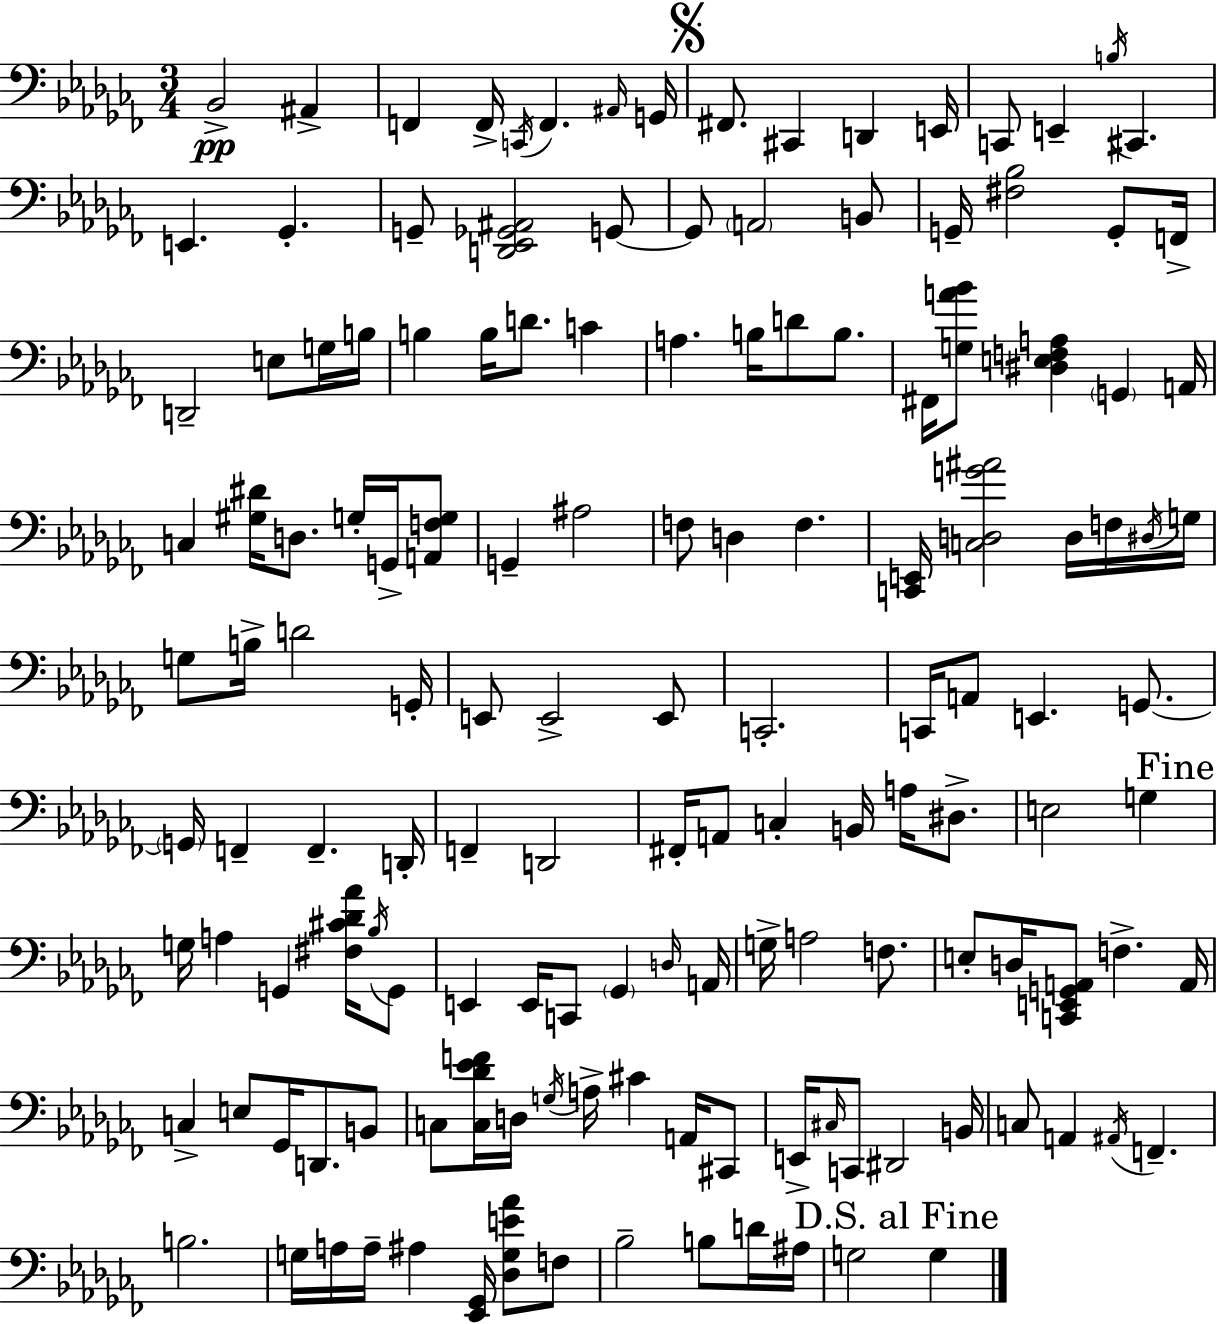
Bb2/h A#2/q F2/q F2/s {C2/s} F2/q. {A#2/s} G2/s F#2/e. C#2/q D2/q E2/s C2/e E2/q {B3/s} C#2/q. E2/q. Gb2/q. G2/e [D2,Eb2,Gb2,A#2]/h G2/e G2/e A2/h B2/e G2/s [F#3,Bb3]/h G2/e F2/s D2/h E3/e G3/s B3/s B3/q B3/s D4/e. C4/q A3/q. B3/s D4/e B3/e. F#2/s [G3,A4,Bb4]/e [D#3,E3,F3,A3]/q G2/q A2/s C3/q [G#3,D#4]/s D3/e. G3/s G2/s [A2,F3,G3]/e G2/q A#3/h F3/e D3/q F3/q. [C2,E2]/s [C3,D3,G4,A#4]/h D3/s F3/s {D#3/s} G3/s G3/e B3/s D4/h G2/s E2/e E2/h E2/e C2/h. C2/s A2/e E2/q. G2/e. G2/s F2/q F2/q. D2/s F2/q D2/h F#2/s A2/e C3/q B2/s A3/s D#3/e. E3/h G3/q G3/s A3/q G2/q [F#3,C#4,Db4,Ab4]/s {Bb3/s} G2/e E2/q E2/s C2/e Gb2/q {D3/s} A2/s G3/s A3/h F3/e. E3/e D3/s [C2,E2,G2,A2]/e F3/q. A2/s C3/q E3/e Gb2/s D2/e. B2/e C3/e [C3,Db4,Eb4,F4]/s D3/s {G3/s} A3/s C#4/q A2/s C#2/e E2/s {C#3/s} C2/e D#2/h B2/s C3/e A2/q {A#2/s} F2/q. B3/h. G3/s A3/s A3/s A#3/q [Eb2,Gb2]/s [Db3,G3,E4,Ab4]/e F3/e Bb3/h B3/e D4/s A#3/s G3/h G3/q